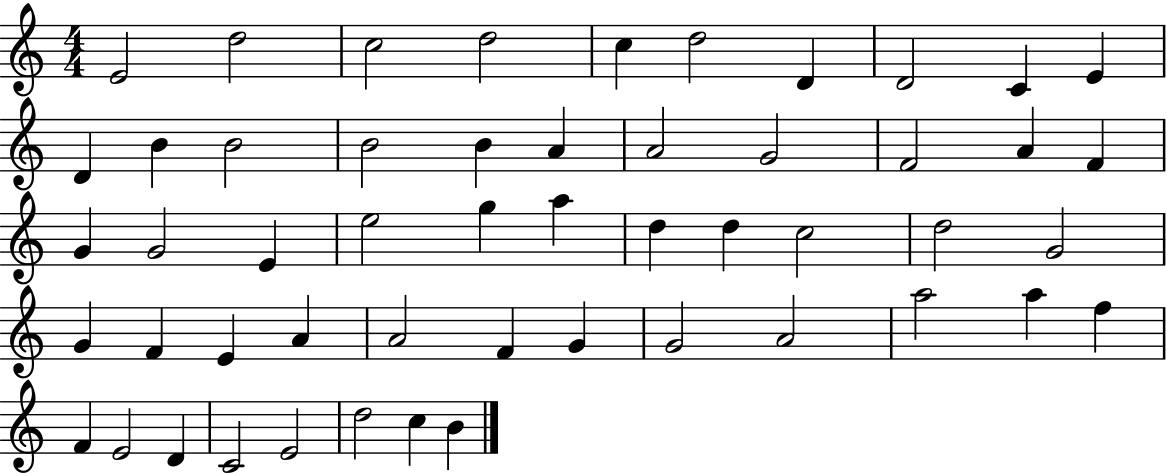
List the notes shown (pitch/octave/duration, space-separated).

E4/h D5/h C5/h D5/h C5/q D5/h D4/q D4/h C4/q E4/q D4/q B4/q B4/h B4/h B4/q A4/q A4/h G4/h F4/h A4/q F4/q G4/q G4/h E4/q E5/h G5/q A5/q D5/q D5/q C5/h D5/h G4/h G4/q F4/q E4/q A4/q A4/h F4/q G4/q G4/h A4/h A5/h A5/q F5/q F4/q E4/h D4/q C4/h E4/h D5/h C5/q B4/q